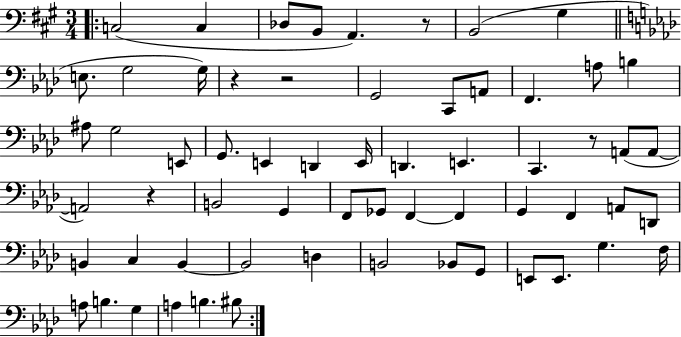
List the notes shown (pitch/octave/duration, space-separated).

C3/h C3/q Db3/e B2/e A2/q. R/e B2/h G#3/q E3/e. G3/h G3/s R/q R/h G2/h C2/e A2/e F2/q. A3/e B3/q A#3/e G3/h E2/e G2/e. E2/q D2/q E2/s D2/q. E2/q. C2/q. R/e A2/e A2/e A2/h R/q B2/h G2/q F2/e Gb2/e F2/q F2/q G2/q F2/q A2/e D2/e B2/q C3/q B2/q B2/h D3/q B2/h Bb2/e G2/e E2/e E2/e. G3/q. F3/s A3/e B3/q. G3/q A3/q B3/q. B#3/e